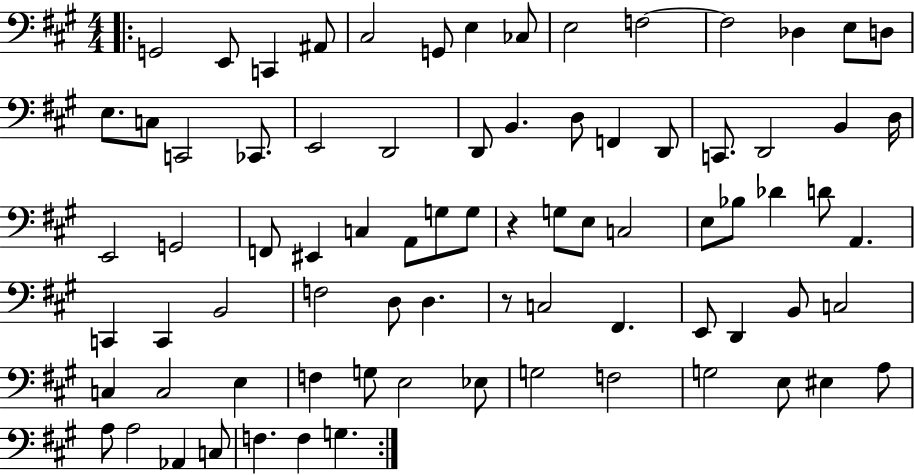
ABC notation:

X:1
T:
M:4/4
L:1/8
K:A clef=bass
|: =G,,4 E,, =C,,2 ^A,, | C,4 =G,, E,2 _C, | E,4 =F,4- | =F,4 _D,2 E, =D, |
E,3/2 =C, =C,,4 _C,,3/2 | E,,4 D,,4 | D,, B,,3 D, =F,,2 D,, | =C,,3/2 D,,4 B,,2 D,/2 |
E,,4 =G,,4 | =F,, ^E,,2 =C,2 A,, =G, =G, | z2 =G, E, =C,4 | E, _B, _D2 =D A,,3 |
=C,,2 =C,,2 B,,4 | =F,4 D, D,3 | z =C,4 F,,3 | E,, D,,2 B,, =C,4 |
=C,2 =C,4 E,2 | =F,2 =G, E,4 _E, | =G,4 =F,4 | =G,4 E, ^E,2 A, |
A, A,4 _A,,2 =C, | =F,3 =F,2 =G,3 :|